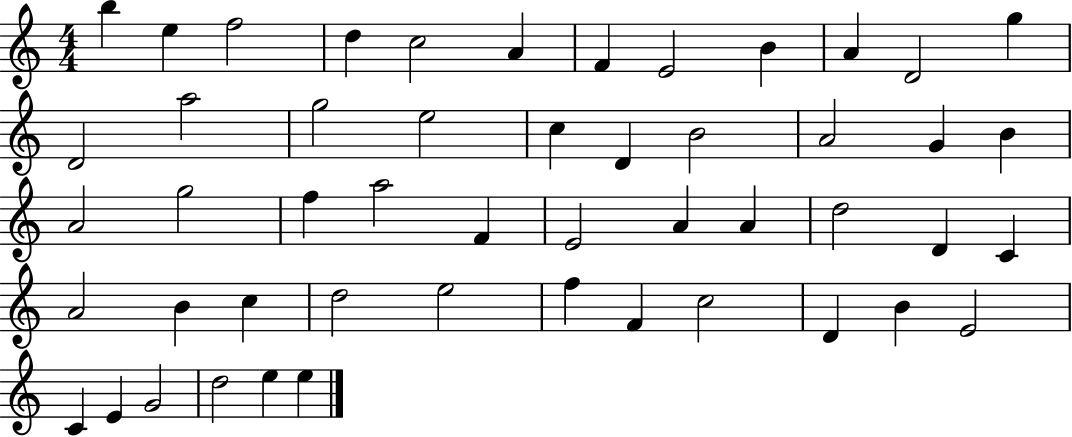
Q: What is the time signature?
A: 4/4